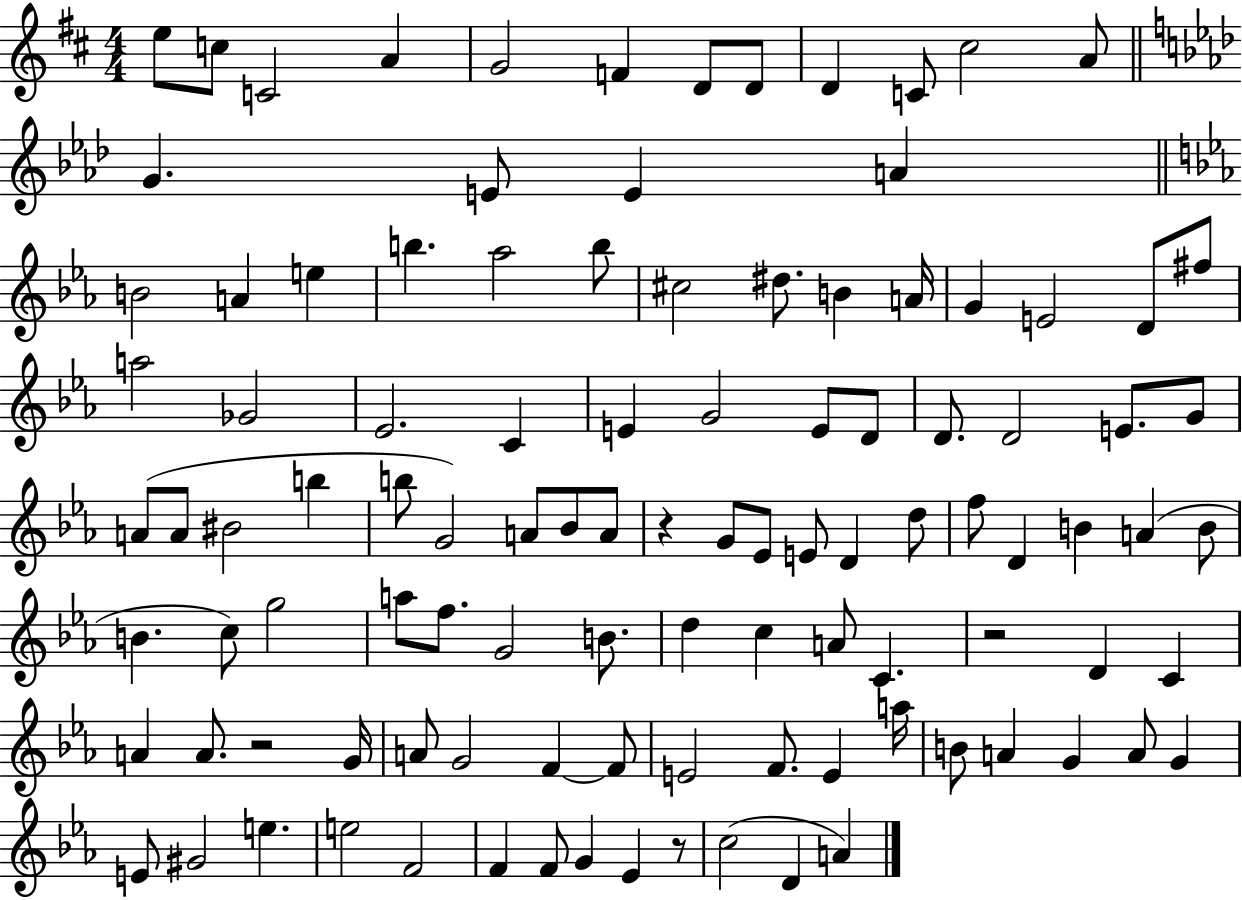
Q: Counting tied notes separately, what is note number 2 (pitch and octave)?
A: C5